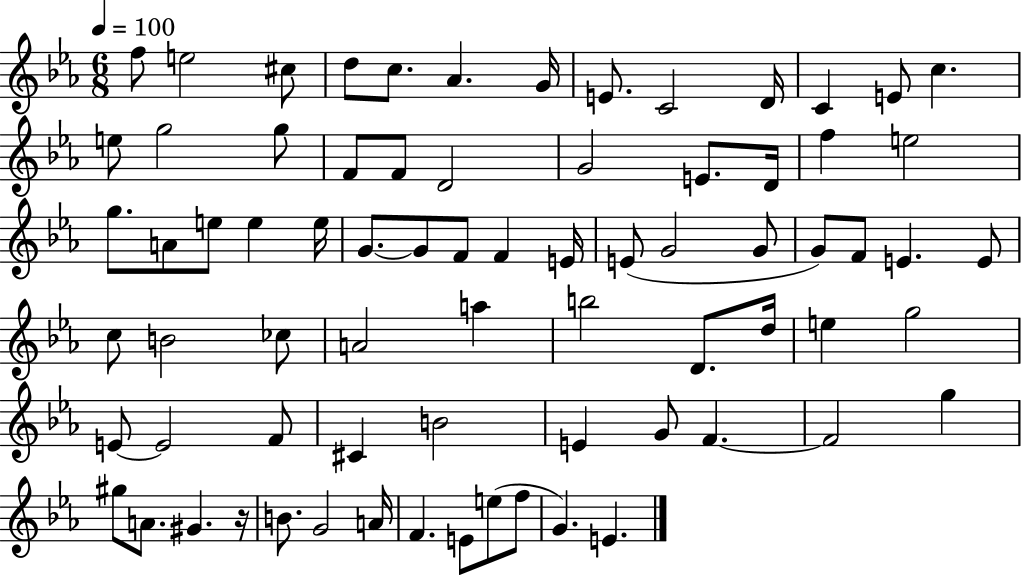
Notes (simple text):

F5/e E5/h C#5/e D5/e C5/e. Ab4/q. G4/s E4/e. C4/h D4/s C4/q E4/e C5/q. E5/e G5/h G5/e F4/e F4/e D4/h G4/h E4/e. D4/s F5/q E5/h G5/e. A4/e E5/e E5/q E5/s G4/e. G4/e F4/e F4/q E4/s E4/e G4/h G4/e G4/e F4/e E4/q. E4/e C5/e B4/h Cb5/e A4/h A5/q B5/h D4/e. D5/s E5/q G5/h E4/e E4/h F4/e C#4/q B4/h E4/q G4/e F4/q. F4/h G5/q G#5/e A4/e. G#4/q. R/s B4/e. G4/h A4/s F4/q. E4/e E5/e F5/e G4/q. E4/q.